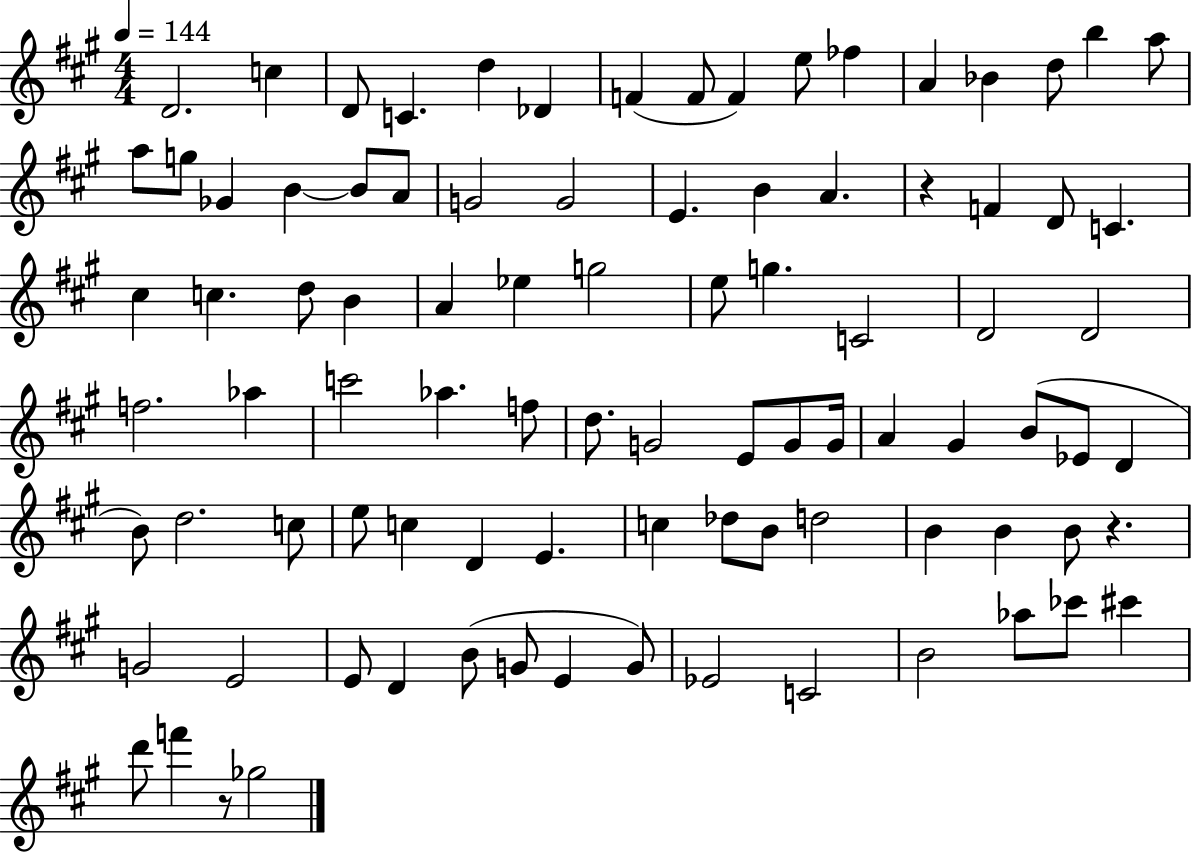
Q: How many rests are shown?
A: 3